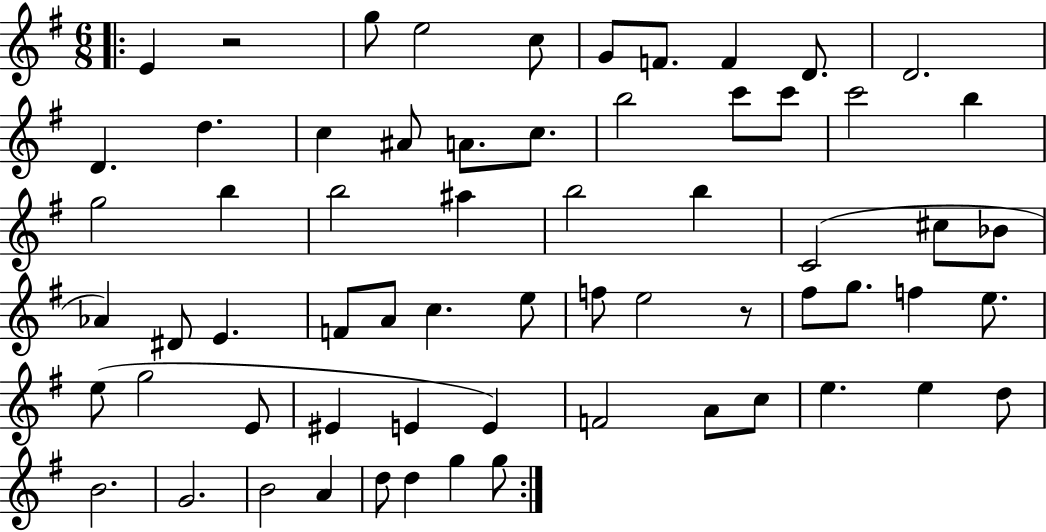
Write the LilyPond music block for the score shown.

{
  \clef treble
  \numericTimeSignature
  \time 6/8
  \key g \major
  \repeat volta 2 { \bar ".|:" e'4 r2 | g''8 e''2 c''8 | g'8 f'8. f'4 d'8. | d'2. | \break d'4. d''4. | c''4 ais'8 a'8. c''8. | b''2 c'''8 c'''8 | c'''2 b''4 | \break g''2 b''4 | b''2 ais''4 | b''2 b''4 | c'2( cis''8 bes'8 | \break aes'4) dis'8 e'4. | f'8 a'8 c''4. e''8 | f''8 e''2 r8 | fis''8 g''8. f''4 e''8. | \break e''8( g''2 e'8 | eis'4 e'4 e'4) | f'2 a'8 c''8 | e''4. e''4 d''8 | \break b'2. | g'2. | b'2 a'4 | d''8 d''4 g''4 g''8 | \break }
}